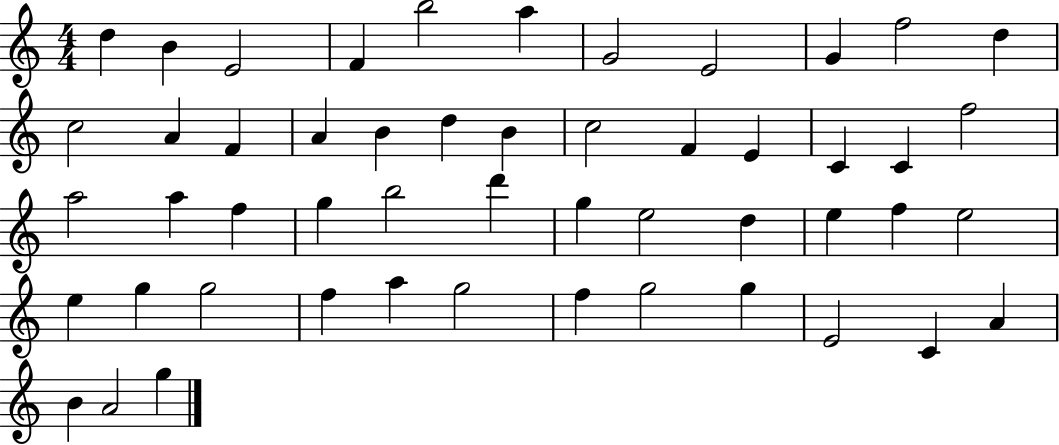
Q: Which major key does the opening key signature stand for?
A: C major